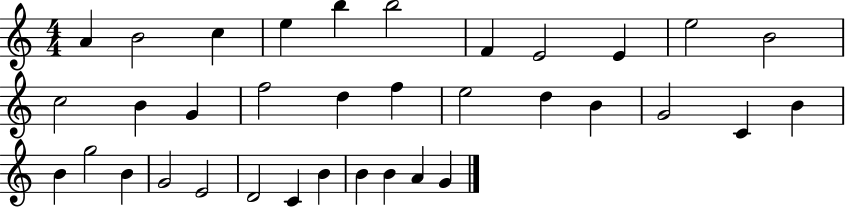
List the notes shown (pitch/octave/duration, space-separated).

A4/q B4/h C5/q E5/q B5/q B5/h F4/q E4/h E4/q E5/h B4/h C5/h B4/q G4/q F5/h D5/q F5/q E5/h D5/q B4/q G4/h C4/q B4/q B4/q G5/h B4/q G4/h E4/h D4/h C4/q B4/q B4/q B4/q A4/q G4/q